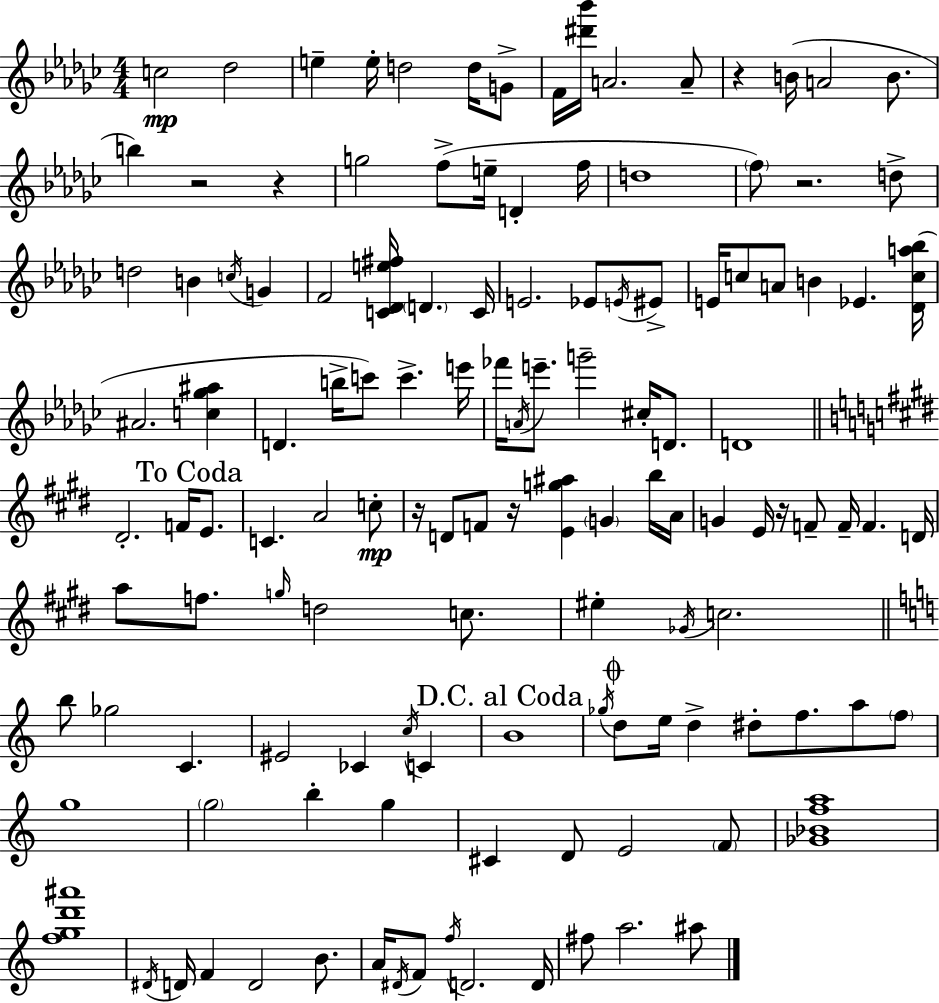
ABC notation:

X:1
T:
M:4/4
L:1/8
K:Ebm
!mp!=c4 d4 | !tenuto!=e2 .=e/2 =d4 =d/2 !accent!=G | F/2 [^d'b']/2 =A6 !tenuto!=A | z2 (=B/2 =A4 =B3/2 |
=b2) z4 z2 | =g4 (!accent!f !tenuto!=e/2 .=D2 f/2 | =d8 | f) z6 !accent!=d |
=d4 =B2 {/=c/2} =G2 | F4 [=CD=e^f]/2 =D3 =C/2 | =E6 _E {/=E/2} !accent!^E | =E/2 =c =A =B2 _E3 ([D=c=a_b]/2 |
^A6 [=cg^a]2 | =D3 !accent!=b/2 =c') !accent!=c'3 =e'/2 | _f'/2 {/=A/2} !tenuto!=e'3/2 !tenuto!=g'4 .^c/2 =D3/2 | =D8 ||
K:E
.D6 =F/2 E3/2 "^To Coda"| =C3 A4 !mp!.=c | z/2 =D =F z/2 [E=g^a]2 =G2 b/2 =A/2 | =G2 E/2 z/2 !tenuto!=F !tenuto!=F/2 =F3 =D/2 |
a =f3/2 {=g/2} =d4 =c3/2 | .^e2 {/_G/2} =c6 ||
K:Am
b _g4 C3 | ^E4 _C2 {/=c/2} =C2 | B8 "^D.C. al Coda"| {/_g/2} !coda!d e/2 !accent!d2 .^d f3/2 a f |
g8 | g4 .b2 g2 | ^C2 D E4 F | [_G_Bfa]8 |
[fgd'^a']8 | {/^D/2} =D/2 F2 =D4 B3/2 | A/2 {/^D/2} F {/f/2} =D6 =D/2 | ^f a6 ^a |]